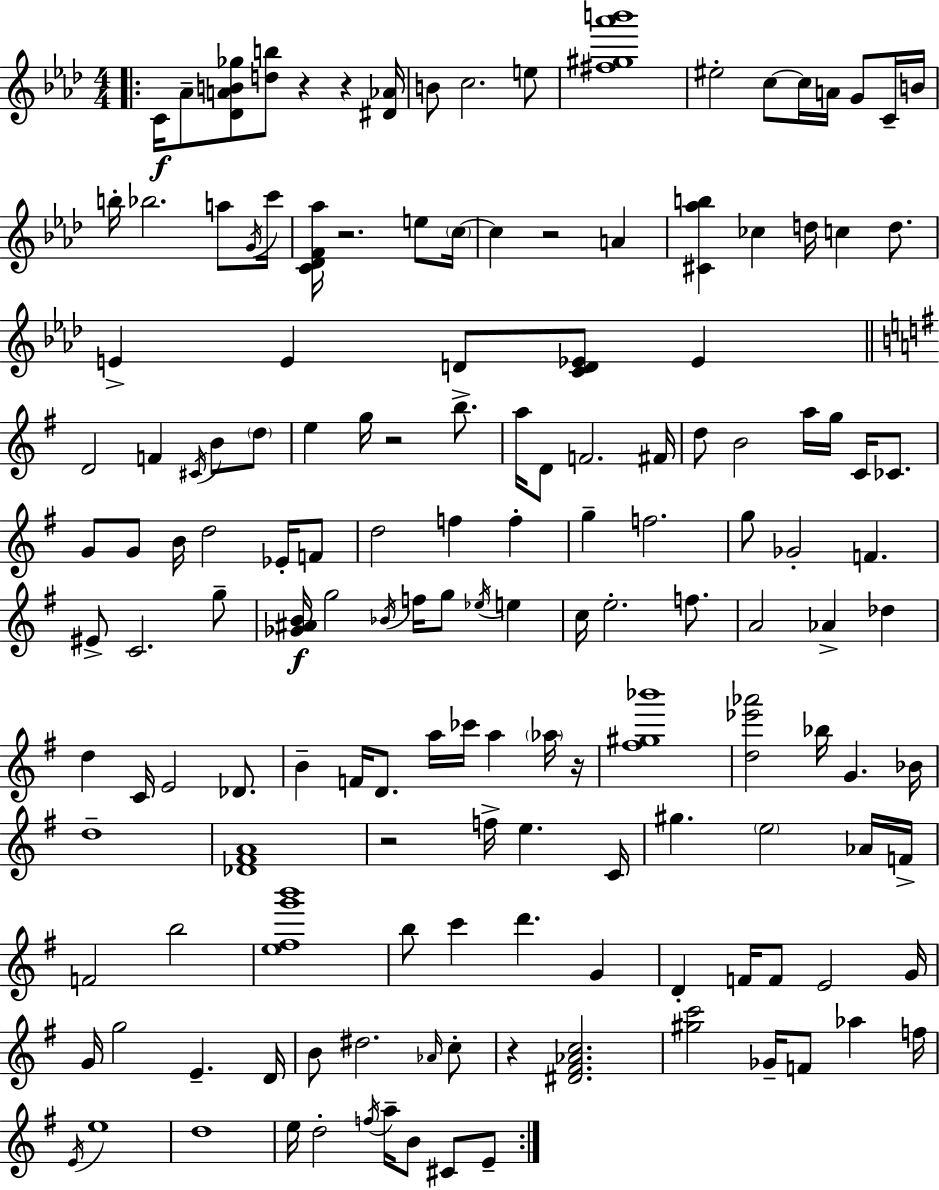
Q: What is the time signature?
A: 4/4